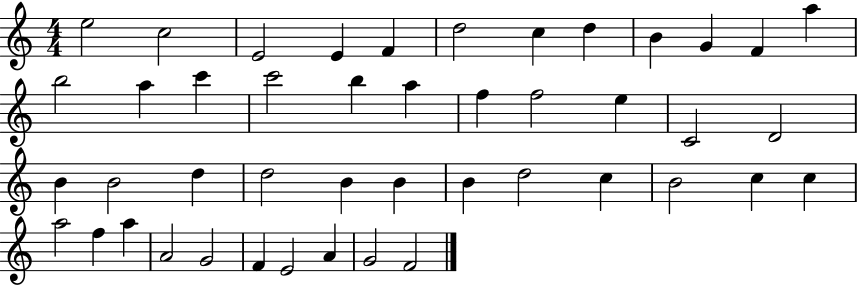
X:1
T:
M:4/4
L:1/8
K:C
e4 c4 | E4 E2 F2 | d4 c2 d2 | B2 G2 F2 a2 |
b4 a2 c'2 | c'4 b2 a2 | f2 f4 e2 | C4 D4 |
B2 B4 d2 | d4 B2 B2 | B2 d4 c2 | B4 c2 c2 |
a4 f2 a2 | A4 G4 | F2 E4 A2 | G4 F4 |]